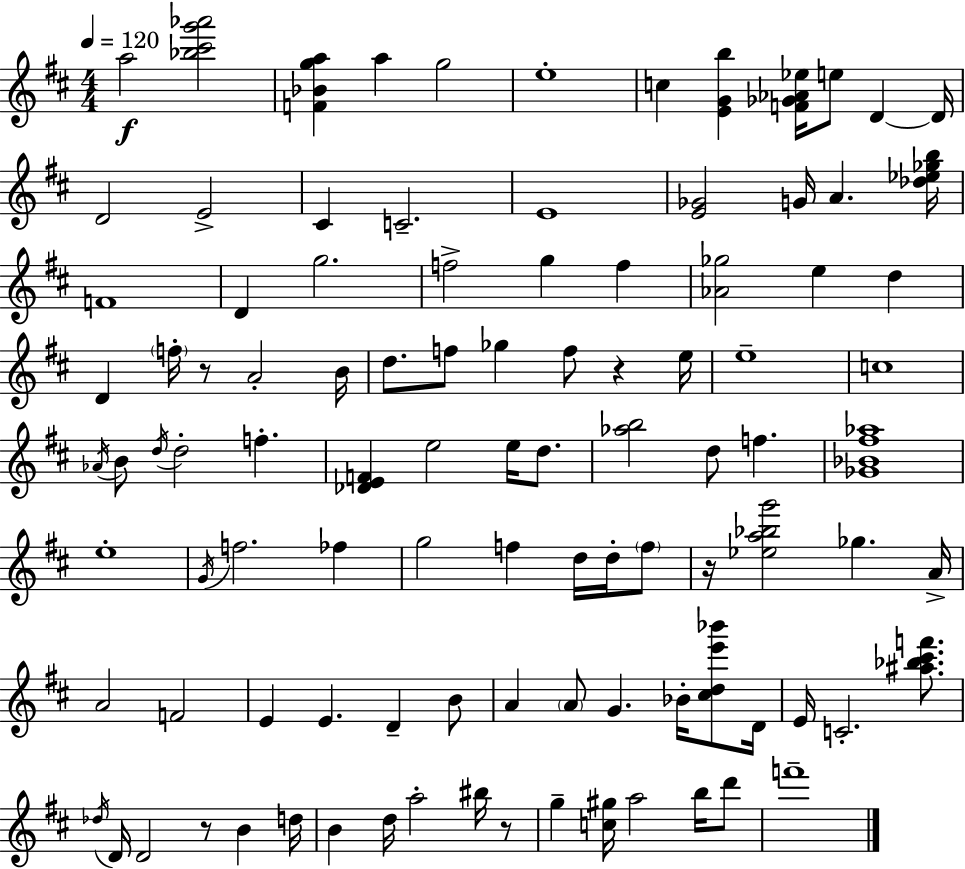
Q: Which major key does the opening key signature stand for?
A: D major